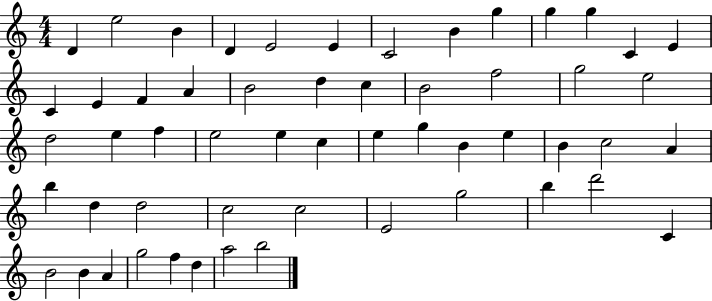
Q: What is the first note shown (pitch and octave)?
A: D4